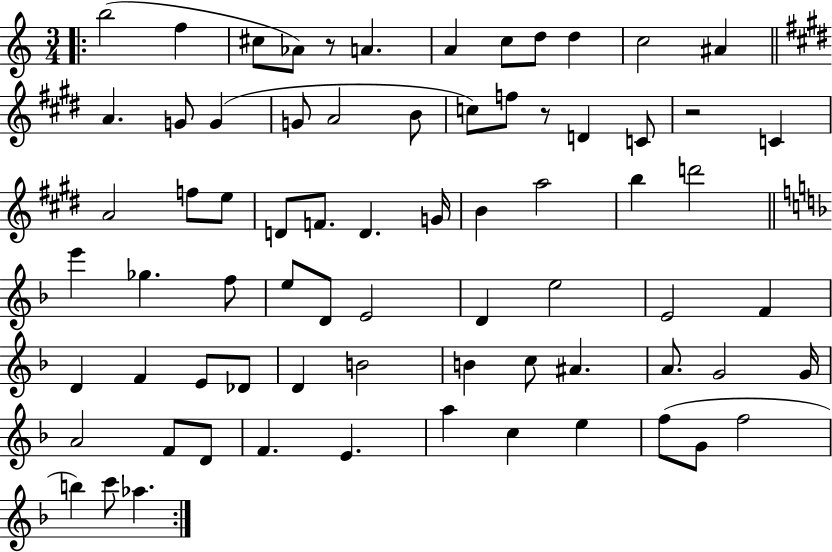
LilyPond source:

{
  \clef treble
  \numericTimeSignature
  \time 3/4
  \key c \major
  \repeat volta 2 { \bar ".|:" b''2( f''4 | cis''8 aes'8) r8 a'4. | a'4 c''8 d''8 d''4 | c''2 ais'4 | \break \bar "||" \break \key e \major a'4. g'8 g'4( | g'8 a'2 b'8 | c''8) f''8 r8 d'4 c'8 | r2 c'4 | \break a'2 f''8 e''8 | d'8 f'8. d'4. g'16 | b'4 a''2 | b''4 d'''2 | \break \bar "||" \break \key d \minor e'''4 ges''4. f''8 | e''8 d'8 e'2 | d'4 e''2 | e'2 f'4 | \break d'4 f'4 e'8 des'8 | d'4 b'2 | b'4 c''8 ais'4. | a'8. g'2 g'16 | \break a'2 f'8 d'8 | f'4. e'4. | a''4 c''4 e''4 | f''8( g'8 f''2 | \break b''4) c'''8 aes''4. | }
}